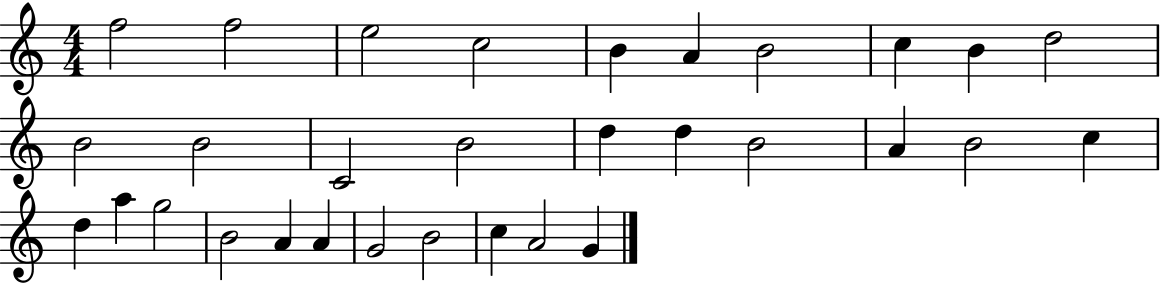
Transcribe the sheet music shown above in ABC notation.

X:1
T:
M:4/4
L:1/8
K:C
f4 f4 | e4 c4 | B2 A2 B4 | c2 B2 d4 |
B4 B4 | C4 B4 | d2 d2 B4 | A2 B4 c2 |
d2 a2 g4 | B4 A2 A2 | G4 B4 | c2 A4 G2 |]